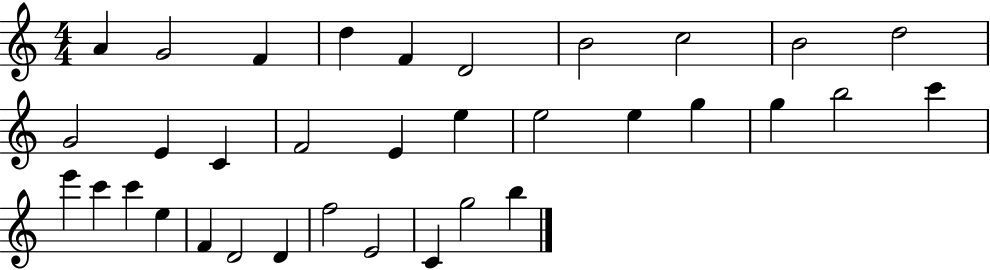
{
  \clef treble
  \numericTimeSignature
  \time 4/4
  \key c \major
  a'4 g'2 f'4 | d''4 f'4 d'2 | b'2 c''2 | b'2 d''2 | \break g'2 e'4 c'4 | f'2 e'4 e''4 | e''2 e''4 g''4 | g''4 b''2 c'''4 | \break e'''4 c'''4 c'''4 e''4 | f'4 d'2 d'4 | f''2 e'2 | c'4 g''2 b''4 | \break \bar "|."
}